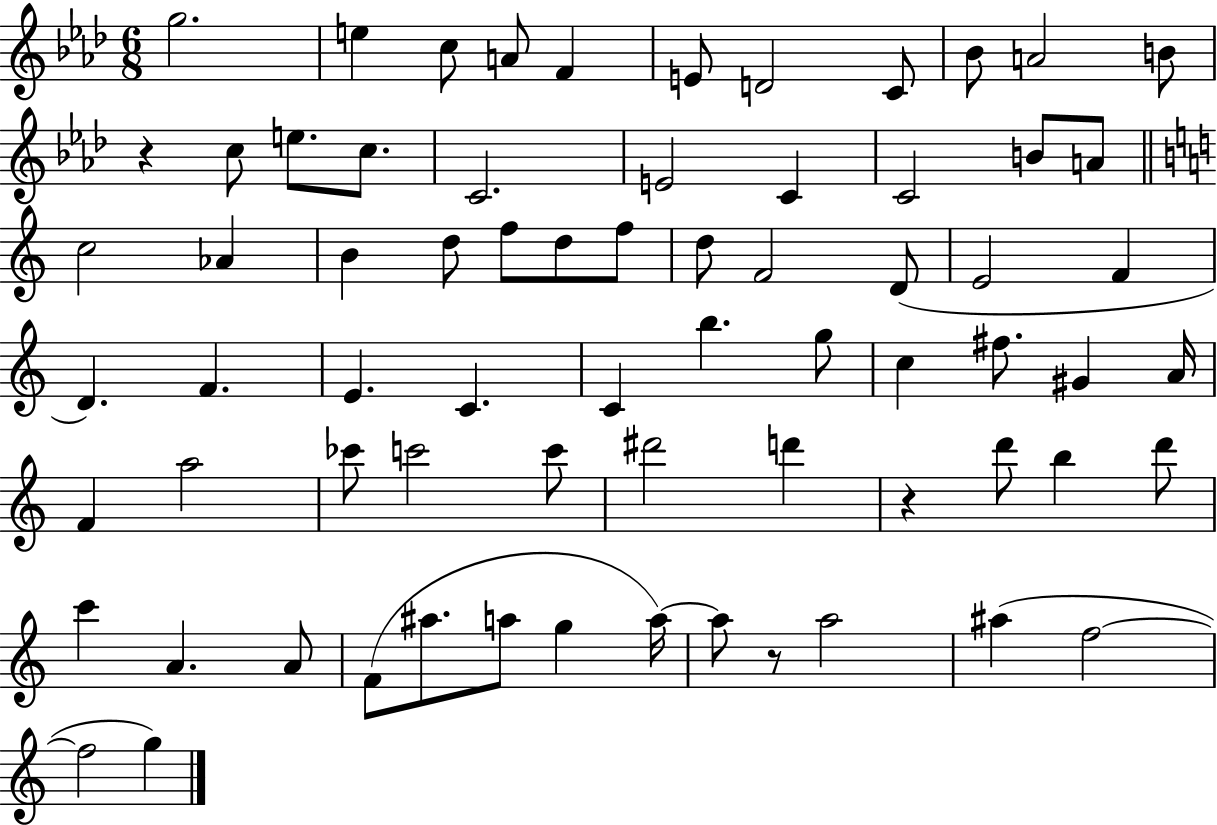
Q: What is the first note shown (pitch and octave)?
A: G5